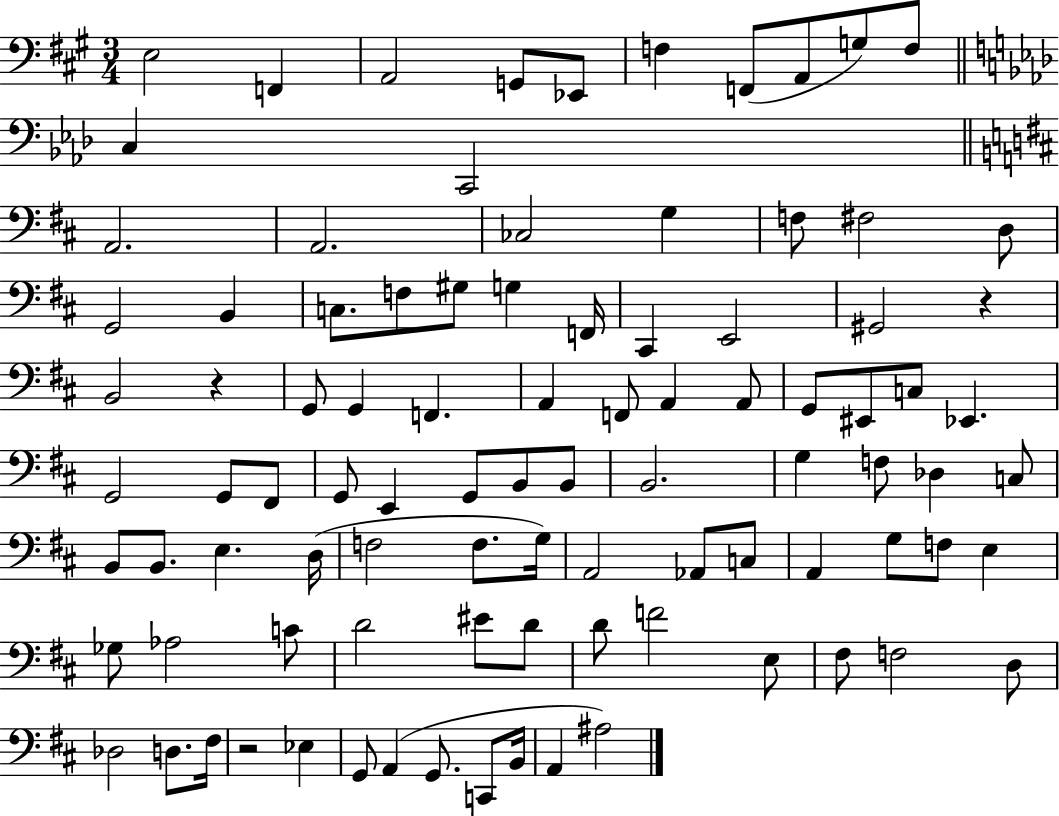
E3/h F2/q A2/h G2/e Eb2/e F3/q F2/e A2/e G3/e F3/e C3/q C2/h A2/h. A2/h. Cb3/h G3/q F3/e F#3/h D3/e G2/h B2/q C3/e. F3/e G#3/e G3/q F2/s C#2/q E2/h G#2/h R/q B2/h R/q G2/e G2/q F2/q. A2/q F2/e A2/q A2/e G2/e E#2/e C3/e Eb2/q. G2/h G2/e F#2/e G2/e E2/q G2/e B2/e B2/e B2/h. G3/q F3/e Db3/q C3/e B2/e B2/e. E3/q. D3/s F3/h F3/e. G3/s A2/h Ab2/e C3/e A2/q G3/e F3/e E3/q Gb3/e Ab3/h C4/e D4/h E#4/e D4/e D4/e F4/h E3/e F#3/e F3/h D3/e Db3/h D3/e. F#3/s R/h Eb3/q G2/e A2/q G2/e. C2/e B2/s A2/q A#3/h